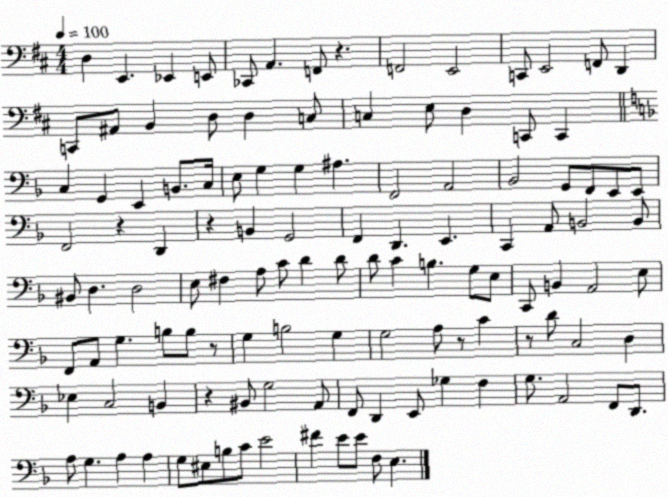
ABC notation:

X:1
T:
M:4/4
L:1/8
Q:1/4=100
K:D clef=bass
D,2 E,,3 _E,,2 =E,, | _C,, A,,3 =F,, z3 | =F,,4 E,,4 | =C,, E,,4 =F,, D,,2 |
=C,, ^A,, B,,2 D, D,2 =C, | =C,2 E, D,2 =C,, =C,,2 ||
K:F clef=bass
C,2 G,,2 E,,2 =B,,3/2 C,/2 | E, G,2 G,2 ^A,3 | F,,4 A,,4 | B,,4 G,, F,, E,, E,, |
F,,4 z2 D,,2 | z2 =B,,2 G,,4 | F,,2 D,,3 E,,3 | C,,2 A,, =B,,4 =B,, |
^B,, D,3 D,4 | E, ^F,2 A, C D2 D | D C2 =B,3 G, E, | C,, =B,,2 A,,4 E, |
F,, A,, G,3 =B, =B, z | G,2 =B,4 G,2 | G,4 A, z C2 | z D C,4 D,2 |
_E,2 C,4 =B,,2 | z2 ^B,, G,4 A,, | F,, D,,2 E,, _G,2 F,2 | G,3/2 A,,4 F,, D,,3/2 |
A, G,3 A,2 A,2 | G, ^E, =B, C =E4 | ^F2 E E =F, E,3 |]